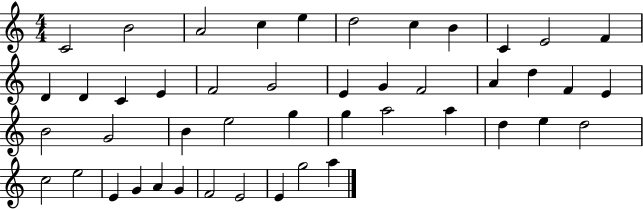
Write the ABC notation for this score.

X:1
T:
M:4/4
L:1/8
K:C
C4 B4 | A4 c2 e2 | d4 c2 B2 | C2 E4 F2 |
D2 D2 C2 E2 | F4 G4 | E2 G2 F4 | A2 d2 F2 E2 |
B4 G4 | B2 e4 g2 | g2 a4 a2 | d2 e2 d4 |
c4 e4 | E2 G2 A2 G2 | F4 E4 | E2 g4 a2 |]